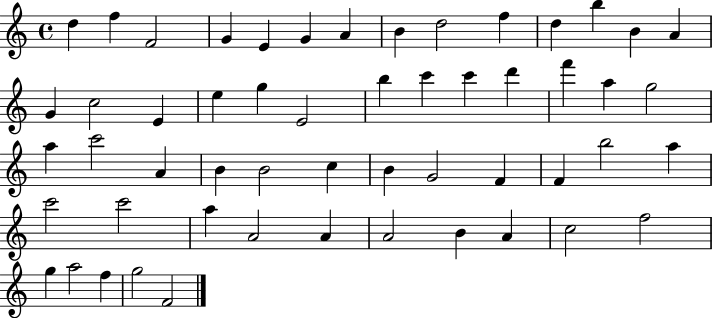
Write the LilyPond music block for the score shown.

{
  \clef treble
  \time 4/4
  \defaultTimeSignature
  \key c \major
  d''4 f''4 f'2 | g'4 e'4 g'4 a'4 | b'4 d''2 f''4 | d''4 b''4 b'4 a'4 | \break g'4 c''2 e'4 | e''4 g''4 e'2 | b''4 c'''4 c'''4 d'''4 | f'''4 a''4 g''2 | \break a''4 c'''2 a'4 | b'4 b'2 c''4 | b'4 g'2 f'4 | f'4 b''2 a''4 | \break c'''2 c'''2 | a''4 a'2 a'4 | a'2 b'4 a'4 | c''2 f''2 | \break g''4 a''2 f''4 | g''2 f'2 | \bar "|."
}